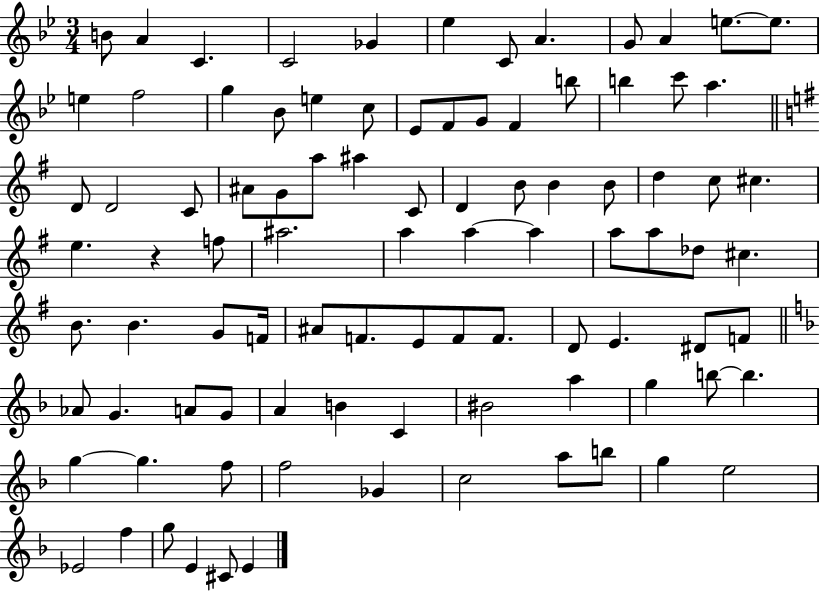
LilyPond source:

{
  \clef treble
  \numericTimeSignature
  \time 3/4
  \key bes \major
  b'8 a'4 c'4. | c'2 ges'4 | ees''4 c'8 a'4. | g'8 a'4 e''8.~ e''8. | \break e''4 f''2 | g''4 bes'8 e''4 c''8 | ees'8 f'8 g'8 f'4 b''8 | b''4 c'''8 a''4. | \break \bar "||" \break \key g \major d'8 d'2 c'8 | ais'8 g'8 a''8 ais''4 c'8 | d'4 b'8 b'4 b'8 | d''4 c''8 cis''4. | \break e''4. r4 f''8 | ais''2. | a''4 a''4~ a''4 | a''8 a''8 des''8 cis''4. | \break b'8. b'4. g'8 f'16 | ais'8 f'8. e'8 f'8 f'8. | d'8 e'4. dis'8 f'8 | \bar "||" \break \key f \major aes'8 g'4. a'8 g'8 | a'4 b'4 c'4 | bis'2 a''4 | g''4 b''8~ b''4. | \break g''4~ g''4. f''8 | f''2 ges'4 | c''2 a''8 b''8 | g''4 e''2 | \break ees'2 f''4 | g''8 e'4 cis'8 e'4 | \bar "|."
}